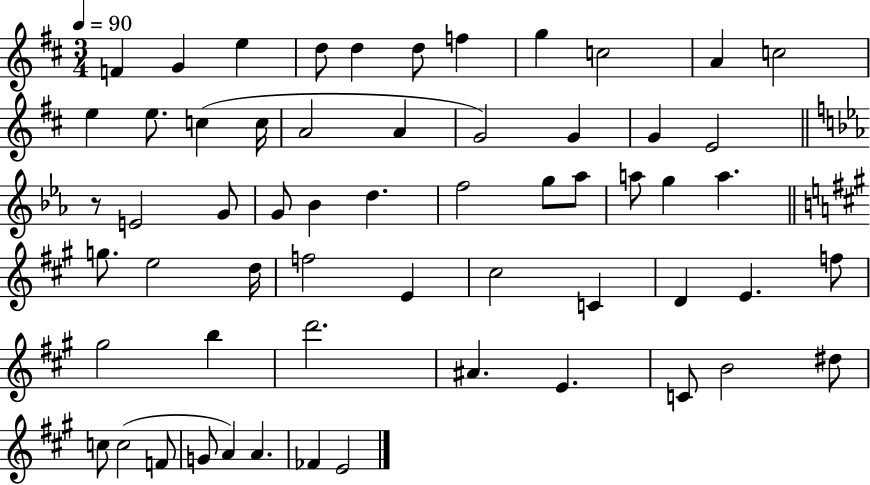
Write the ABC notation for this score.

X:1
T:
M:3/4
L:1/8
Q:1/4=90
K:D
=F2 G2 e2 | d d2 d =f2 | g2 =c4 | A2 =c4 |
e2 e3/2 (=c2 =c/2 | A4 A2 | G4) G2 | G2 E4 ||
K:Eb
z =E4 G | G B2 d3 | f4 g a | =a g2 =a3 ||
K:A
=g3/2 e4 d/2 | =f4 E2 | c4 =C2 | D2 E3 =f |
g4 b2 | d'6 | ^A3 E3 | =C B4 ^d |
=c (=c4 =F | =G A2) A3 | _F2 E4 |]